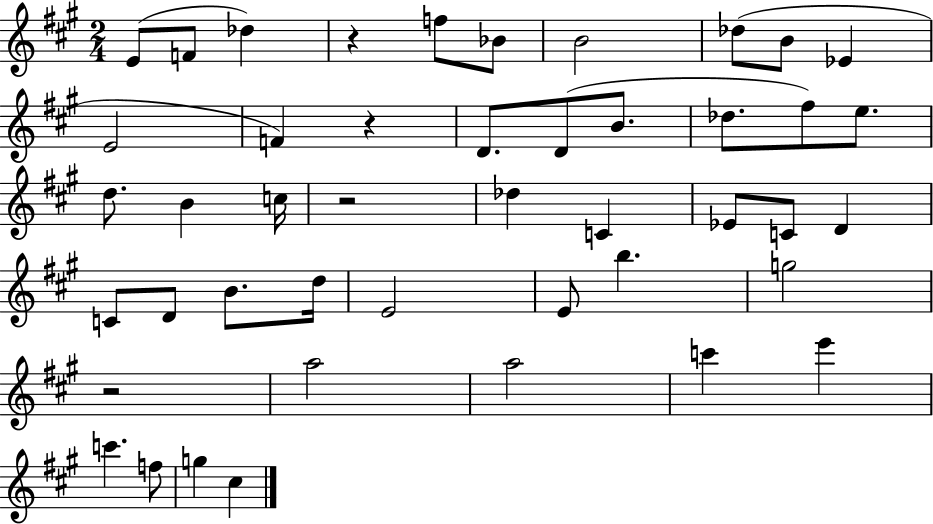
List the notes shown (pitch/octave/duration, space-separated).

E4/e F4/e Db5/q R/q F5/e Bb4/e B4/h Db5/e B4/e Eb4/q E4/h F4/q R/q D4/e. D4/e B4/e. Db5/e. F#5/e E5/e. D5/e. B4/q C5/s R/h Db5/q C4/q Eb4/e C4/e D4/q C4/e D4/e B4/e. D5/s E4/h E4/e B5/q. G5/h R/h A5/h A5/h C6/q E6/q C6/q. F5/e G5/q C#5/q